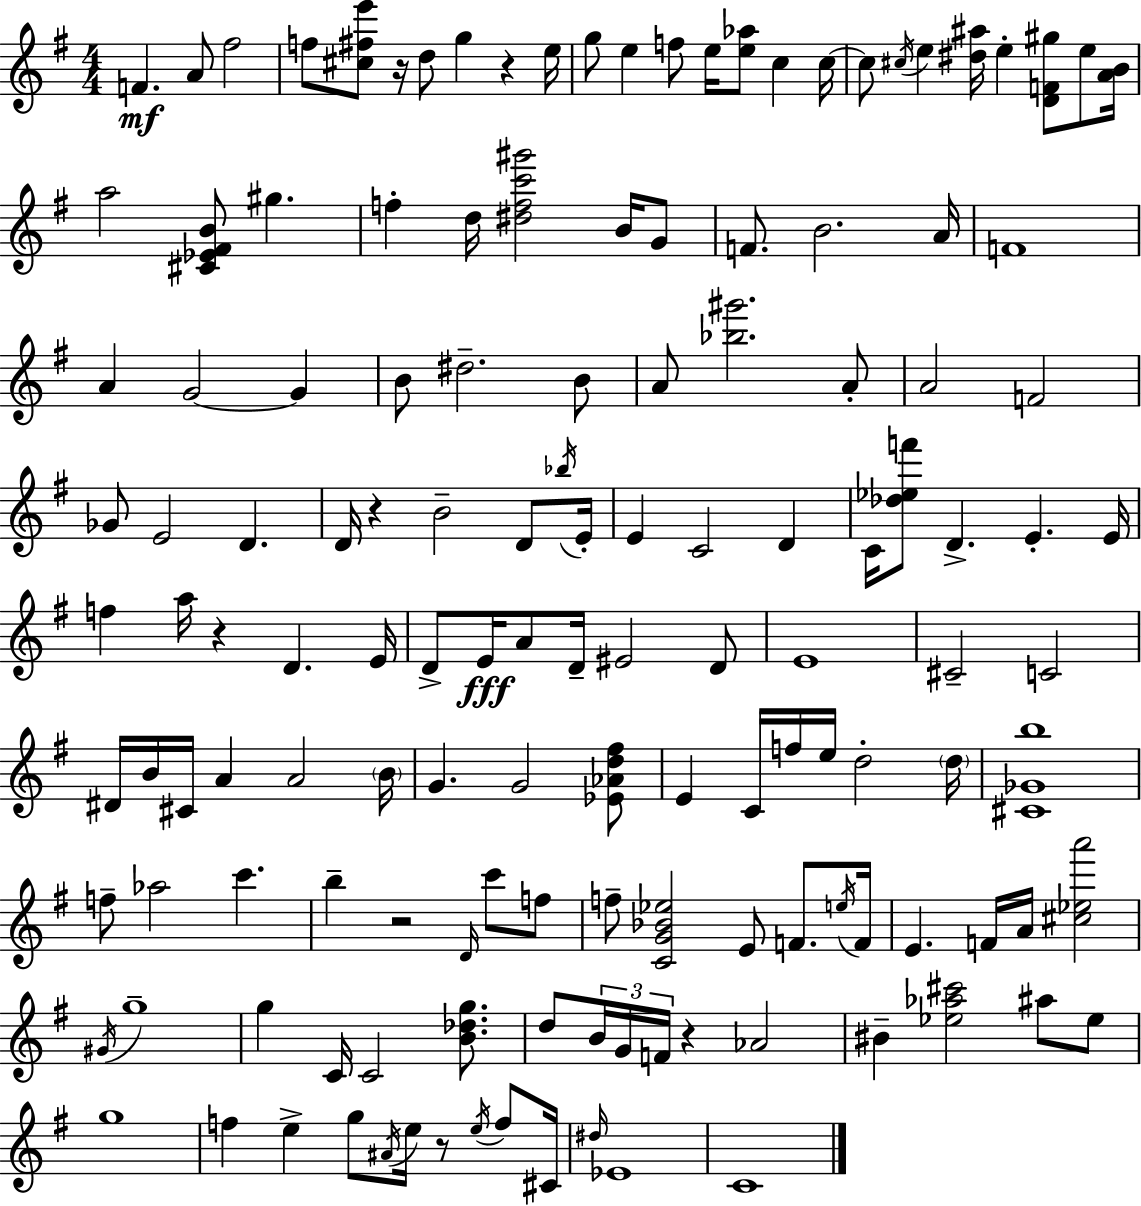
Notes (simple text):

F4/q. A4/e F#5/h F5/e [C#5,F#5,E6]/e R/s D5/e G5/q R/q E5/s G5/e E5/q F5/e E5/s [E5,Ab5]/e C5/q C5/s C5/e {C#5/s} E5/q [D#5,A#5]/s E5/q [D4,F4,G#5]/e E5/e [A4,B4]/s A5/h [C#4,Eb4,F#4,B4]/e G#5/q. F5/q D5/s [D#5,F5,C6,G#6]/h B4/s G4/e F4/e. B4/h. A4/s F4/w A4/q G4/h G4/q B4/e D#5/h. B4/e A4/e [Bb5,G#6]/h. A4/e A4/h F4/h Gb4/e E4/h D4/q. D4/s R/q B4/h D4/e {Bb5/s} E4/s E4/q C4/h D4/q C4/s [Db5,Eb5,F6]/e D4/q. E4/q. E4/s F5/q A5/s R/q D4/q. E4/s D4/e E4/s A4/e D4/s E#4/h D4/e E4/w C#4/h C4/h D#4/s B4/s C#4/s A4/q A4/h B4/s G4/q. G4/h [Eb4,Ab4,D5,F#5]/e E4/q C4/s F5/s E5/s D5/h D5/s [C#4,Gb4,B5]/w F5/e Ab5/h C6/q. B5/q R/h {D4/s} C6/e F5/e F5/e [C4,G4,Bb4,Eb5]/h E4/e F4/e. {E5/s} F4/s E4/q. F4/s A4/s [C#5,Eb5,A6]/h {G#4/s} G5/w G5/q C4/s C4/h [B4,Db5,G5]/e. D5/e 3(B4/s G4/s F4/s) R/q Ab4/h B#4/q [Eb5,Ab5,C#6]/h A#5/e Eb5/e G5/w F5/q E5/q G5/e {A#4/s} E5/s R/e {E5/s} F5/e C#4/s {D#5/s} Eb4/w C4/w